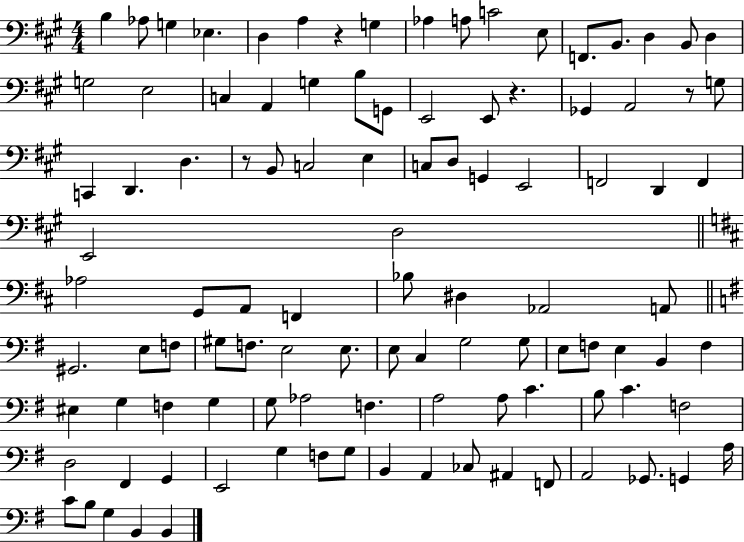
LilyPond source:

{
  \clef bass
  \numericTimeSignature
  \time 4/4
  \key a \major
  b4 aes8 g4 ees4. | d4 a4 r4 g4 | aes4 a8 c'2 e8 | f,8. b,8. d4 b,8 d4 | \break g2 e2 | c4 a,4 g4 b8 g,8 | e,2 e,8 r4. | ges,4 a,2 r8 g8 | \break c,4 d,4. d4. | r8 b,8 c2 e4 | c8 d8 g,4 e,2 | f,2 d,4 f,4 | \break e,2 d2 | \bar "||" \break \key b \minor aes2 g,8 a,8 f,4 | bes8 dis4 aes,2 a,8 | \bar "||" \break \key g \major gis,2. e8 f8 | gis8 f8. e2 e8. | e8 c4 g2 g8 | e8 f8 e4 b,4 f4 | \break eis4 g4 f4 g4 | g8 aes2 f4. | a2 a8 c'4. | b8 c'4. f2 | \break d2 fis,4 g,4 | e,2 g4 f8 g8 | b,4 a,4 ces8 ais,4 f,8 | a,2 ges,8. g,4 a16 | \break c'8 b8 g4 b,4 b,4 | \bar "|."
}